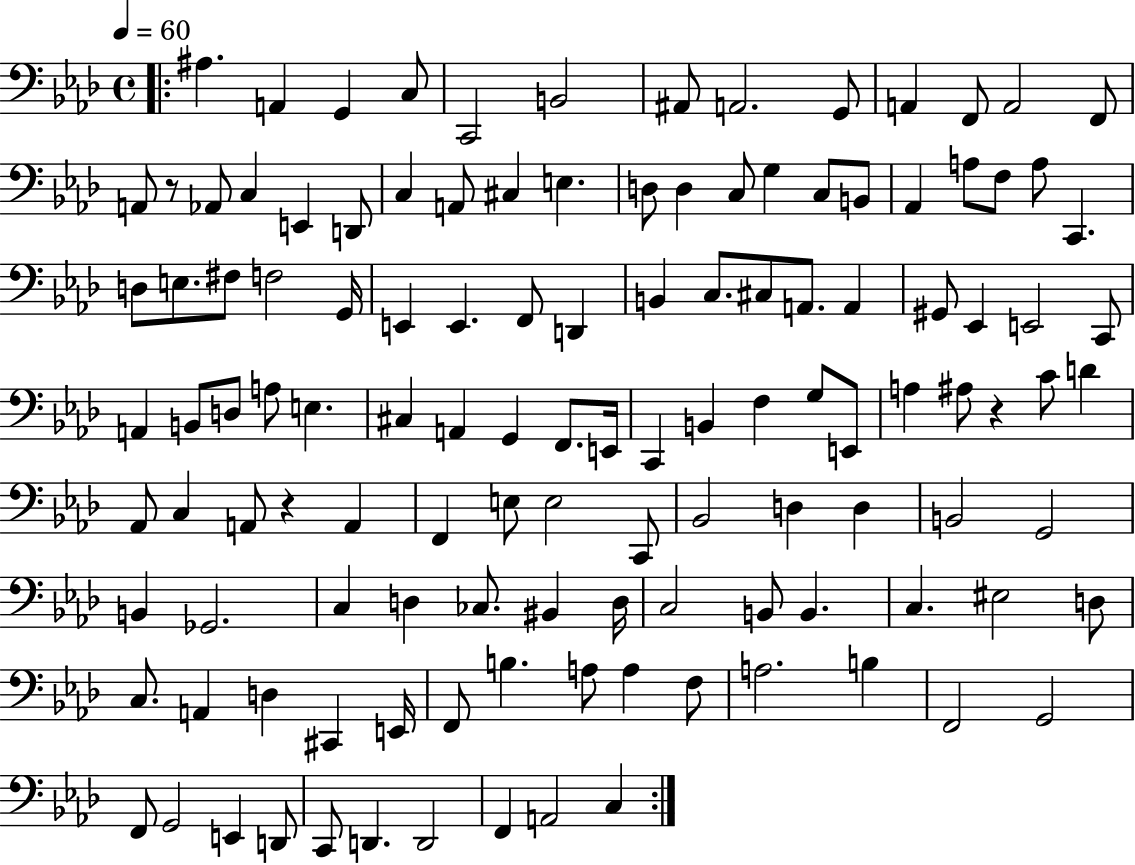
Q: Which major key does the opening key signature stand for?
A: Ab major